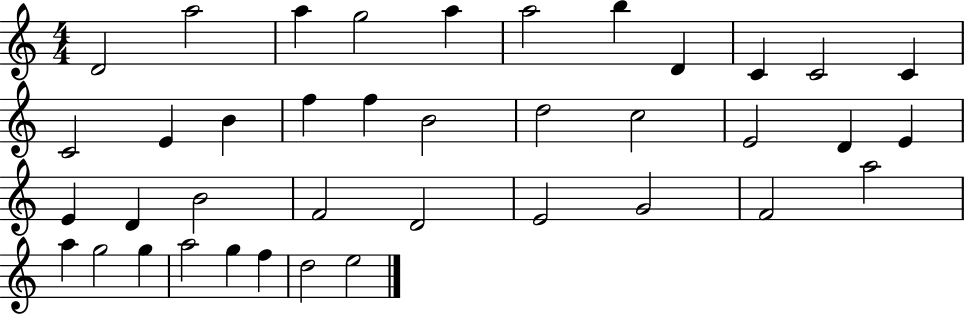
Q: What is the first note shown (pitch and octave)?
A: D4